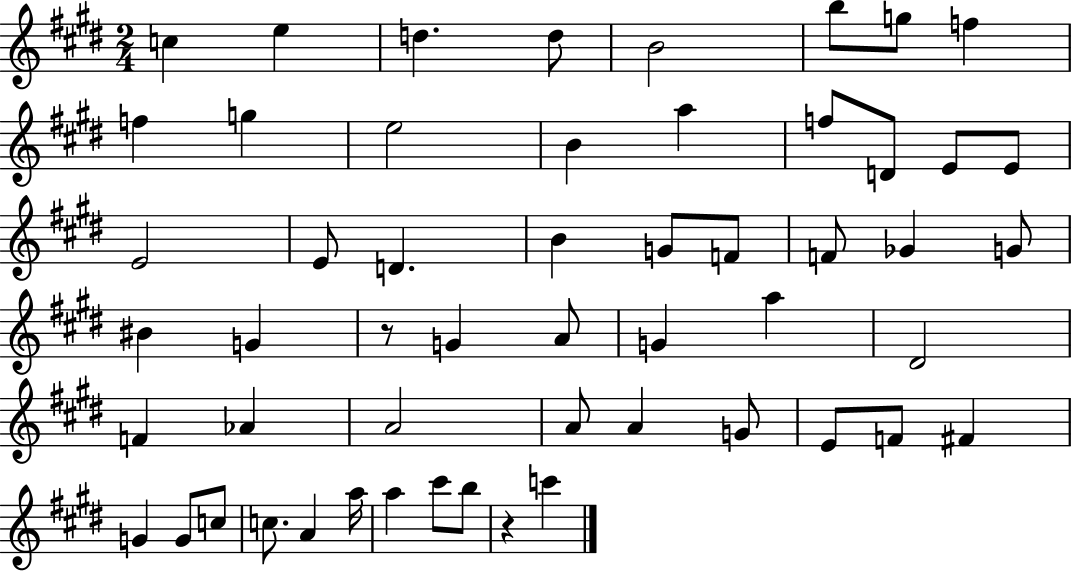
C5/q E5/q D5/q. D5/e B4/h B5/e G5/e F5/q F5/q G5/q E5/h B4/q A5/q F5/e D4/e E4/e E4/e E4/h E4/e D4/q. B4/q G4/e F4/e F4/e Gb4/q G4/e B#4/q G4/q R/e G4/q A4/e G4/q A5/q D#4/h F4/q Ab4/q A4/h A4/e A4/q G4/e E4/e F4/e F#4/q G4/q G4/e C5/e C5/e. A4/q A5/s A5/q C#6/e B5/e R/q C6/q